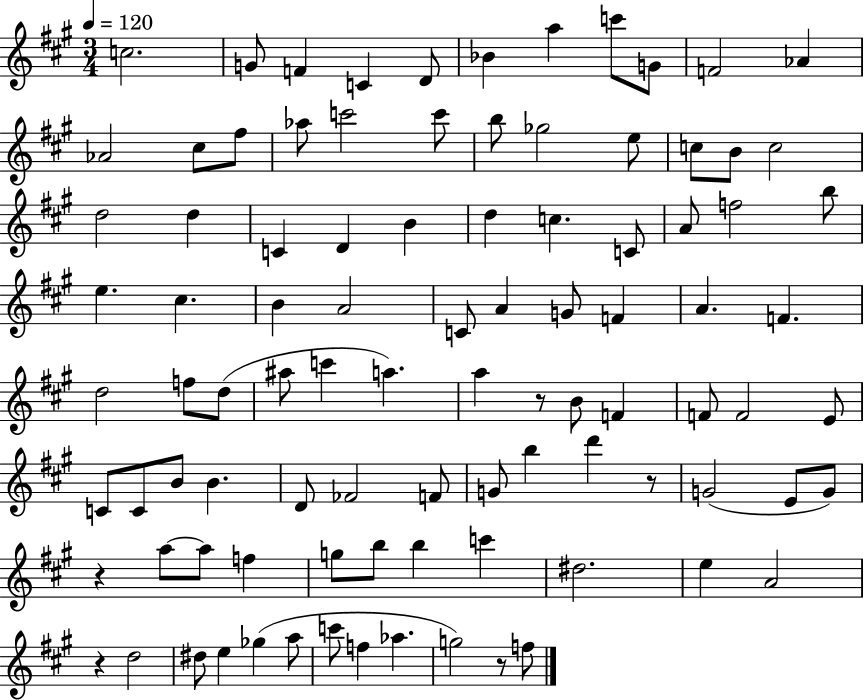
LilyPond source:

{
  \clef treble
  \numericTimeSignature
  \time 3/4
  \key a \major
  \tempo 4 = 120
  c''2. | g'8 f'4 c'4 d'8 | bes'4 a''4 c'''8 g'8 | f'2 aes'4 | \break aes'2 cis''8 fis''8 | aes''8 c'''2 c'''8 | b''8 ges''2 e''8 | c''8 b'8 c''2 | \break d''2 d''4 | c'4 d'4 b'4 | d''4 c''4. c'8 | a'8 f''2 b''8 | \break e''4. cis''4. | b'4 a'2 | c'8 a'4 g'8 f'4 | a'4. f'4. | \break d''2 f''8 d''8( | ais''8 c'''4 a''4.) | a''4 r8 b'8 f'4 | f'8 f'2 e'8 | \break c'8 c'8 b'8 b'4. | d'8 fes'2 f'8 | g'8 b''4 d'''4 r8 | g'2( e'8 g'8) | \break r4 a''8~ a''8 f''4 | g''8 b''8 b''4 c'''4 | dis''2. | e''4 a'2 | \break r4 d''2 | dis''8 e''4 ges''4( a''8 | c'''8 f''4 aes''4. | g''2) r8 f''8 | \break \bar "|."
}